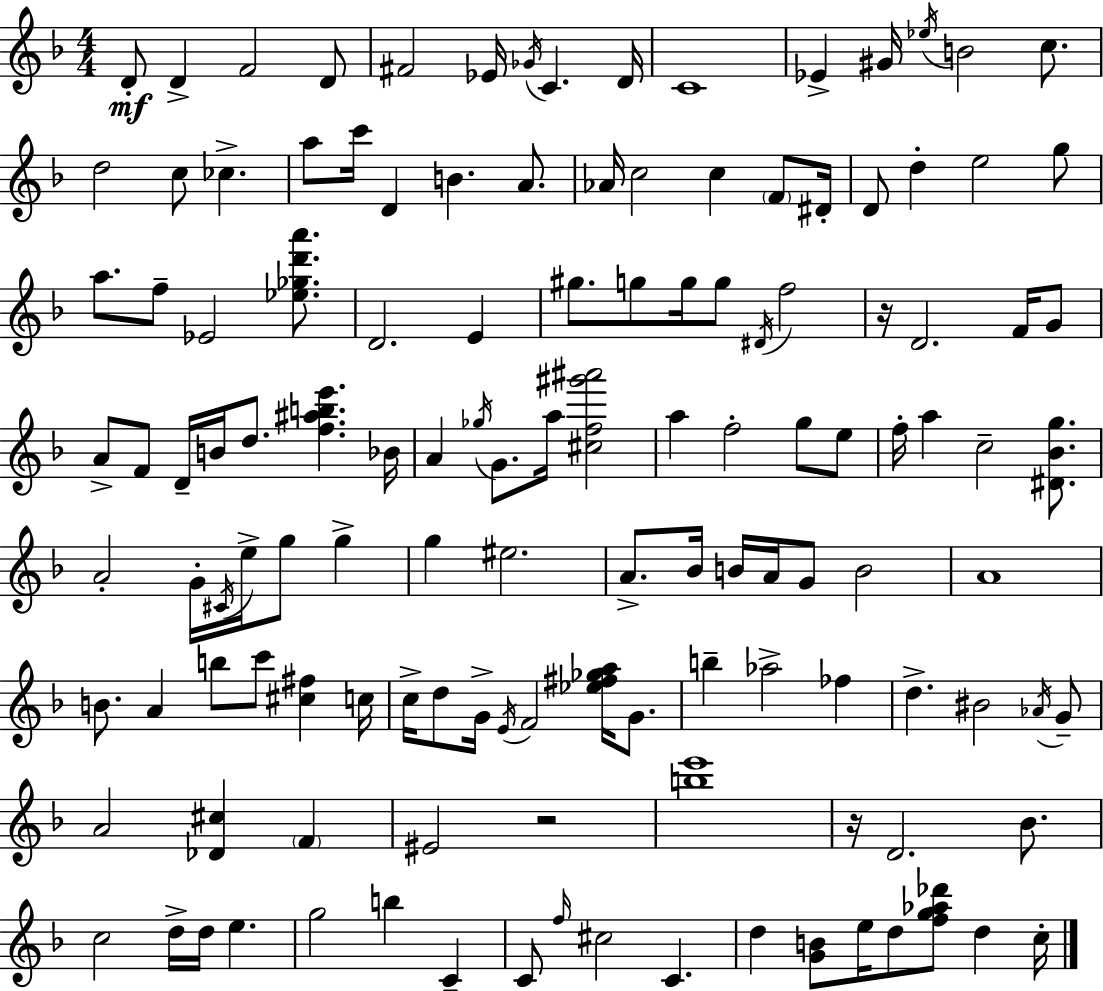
D4/e D4/q F4/h D4/e F#4/h Eb4/s {Gb4/s} C4/q. D4/s C4/w Eb4/q G#4/s {Eb5/s} B4/h C5/e. D5/h C5/e Cb5/q. A5/e C6/s D4/q B4/q. A4/e. Ab4/s C5/h C5/q F4/e D#4/s D4/e D5/q E5/h G5/e A5/e. F5/e Eb4/h [Eb5,Gb5,D6,A6]/e. D4/h. E4/q G#5/e. G5/e G5/s G5/e {D#4/s} F5/h R/s D4/h. F4/s G4/e A4/e F4/e D4/s B4/s D5/e. [F5,A#5,B5,E6]/q. Bb4/s A4/q {Gb5/s} G4/e. A5/s [C#5,F5,G#6,A#6]/h A5/q F5/h G5/e E5/e F5/s A5/q C5/h [D#4,Bb4,G5]/e. A4/h G4/s {C#4/s} E5/s G5/e G5/q G5/q E#5/h. A4/e. Bb4/s B4/s A4/s G4/e B4/h A4/w B4/e. A4/q B5/e C6/e [C#5,F#5]/q C5/s C5/s D5/e G4/s {E4/s} F4/h [Eb5,F#5,Gb5,A5]/s G4/e. B5/q Ab5/h Fb5/q D5/q. B#4/h {Ab4/s} G4/e A4/h [Db4,C#5]/q F4/q E#4/h R/h [B5,E6]/w R/s D4/h. Bb4/e. C5/h D5/s D5/s E5/q. G5/h B5/q C4/q C4/e {F5/s} C#5/h C4/q. D5/q [G4,B4]/e E5/s D5/e [F5,G5,Ab5,Db6]/e D5/q C5/s